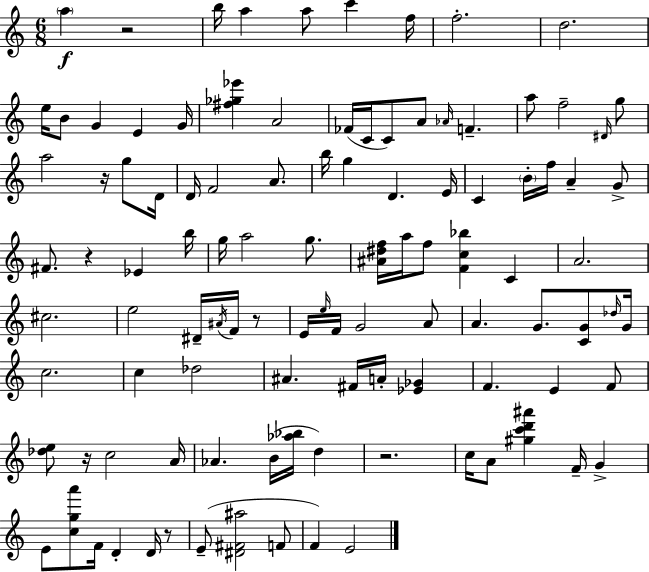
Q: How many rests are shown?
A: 7